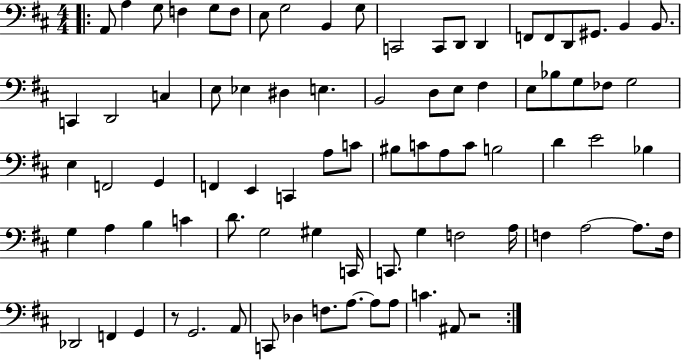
{
  \clef bass
  \numericTimeSignature
  \time 4/4
  \key d \major
  \repeat volta 2 { \bar ".|:" a,8 a4 g8 f4 g8 f8 | e8 g2 b,4 g8 | c,2 c,8 d,8 d,4 | f,8 f,8 d,8 gis,8. b,4 b,8. | \break c,4 d,2 c4 | e8 ees4 dis4 e4. | b,2 d8 e8 fis4 | e8 bes8 g8 fes8 g2 | \break e4 f,2 g,4 | f,4 e,4 c,4 a8 c'8 | bis8 c'8 a8 c'8 b2 | d'4 e'2 bes4 | \break g4 a4 b4 c'4 | d'8. g2 gis4 c,16 | c,8. g4 f2 a16 | f4 a2~ a8. f16 | \break des,2 f,4 g,4 | r8 g,2. a,8 | c,8 des4 f8. a8.~ a8 a8 | c'4. ais,8 r2 | \break }
}